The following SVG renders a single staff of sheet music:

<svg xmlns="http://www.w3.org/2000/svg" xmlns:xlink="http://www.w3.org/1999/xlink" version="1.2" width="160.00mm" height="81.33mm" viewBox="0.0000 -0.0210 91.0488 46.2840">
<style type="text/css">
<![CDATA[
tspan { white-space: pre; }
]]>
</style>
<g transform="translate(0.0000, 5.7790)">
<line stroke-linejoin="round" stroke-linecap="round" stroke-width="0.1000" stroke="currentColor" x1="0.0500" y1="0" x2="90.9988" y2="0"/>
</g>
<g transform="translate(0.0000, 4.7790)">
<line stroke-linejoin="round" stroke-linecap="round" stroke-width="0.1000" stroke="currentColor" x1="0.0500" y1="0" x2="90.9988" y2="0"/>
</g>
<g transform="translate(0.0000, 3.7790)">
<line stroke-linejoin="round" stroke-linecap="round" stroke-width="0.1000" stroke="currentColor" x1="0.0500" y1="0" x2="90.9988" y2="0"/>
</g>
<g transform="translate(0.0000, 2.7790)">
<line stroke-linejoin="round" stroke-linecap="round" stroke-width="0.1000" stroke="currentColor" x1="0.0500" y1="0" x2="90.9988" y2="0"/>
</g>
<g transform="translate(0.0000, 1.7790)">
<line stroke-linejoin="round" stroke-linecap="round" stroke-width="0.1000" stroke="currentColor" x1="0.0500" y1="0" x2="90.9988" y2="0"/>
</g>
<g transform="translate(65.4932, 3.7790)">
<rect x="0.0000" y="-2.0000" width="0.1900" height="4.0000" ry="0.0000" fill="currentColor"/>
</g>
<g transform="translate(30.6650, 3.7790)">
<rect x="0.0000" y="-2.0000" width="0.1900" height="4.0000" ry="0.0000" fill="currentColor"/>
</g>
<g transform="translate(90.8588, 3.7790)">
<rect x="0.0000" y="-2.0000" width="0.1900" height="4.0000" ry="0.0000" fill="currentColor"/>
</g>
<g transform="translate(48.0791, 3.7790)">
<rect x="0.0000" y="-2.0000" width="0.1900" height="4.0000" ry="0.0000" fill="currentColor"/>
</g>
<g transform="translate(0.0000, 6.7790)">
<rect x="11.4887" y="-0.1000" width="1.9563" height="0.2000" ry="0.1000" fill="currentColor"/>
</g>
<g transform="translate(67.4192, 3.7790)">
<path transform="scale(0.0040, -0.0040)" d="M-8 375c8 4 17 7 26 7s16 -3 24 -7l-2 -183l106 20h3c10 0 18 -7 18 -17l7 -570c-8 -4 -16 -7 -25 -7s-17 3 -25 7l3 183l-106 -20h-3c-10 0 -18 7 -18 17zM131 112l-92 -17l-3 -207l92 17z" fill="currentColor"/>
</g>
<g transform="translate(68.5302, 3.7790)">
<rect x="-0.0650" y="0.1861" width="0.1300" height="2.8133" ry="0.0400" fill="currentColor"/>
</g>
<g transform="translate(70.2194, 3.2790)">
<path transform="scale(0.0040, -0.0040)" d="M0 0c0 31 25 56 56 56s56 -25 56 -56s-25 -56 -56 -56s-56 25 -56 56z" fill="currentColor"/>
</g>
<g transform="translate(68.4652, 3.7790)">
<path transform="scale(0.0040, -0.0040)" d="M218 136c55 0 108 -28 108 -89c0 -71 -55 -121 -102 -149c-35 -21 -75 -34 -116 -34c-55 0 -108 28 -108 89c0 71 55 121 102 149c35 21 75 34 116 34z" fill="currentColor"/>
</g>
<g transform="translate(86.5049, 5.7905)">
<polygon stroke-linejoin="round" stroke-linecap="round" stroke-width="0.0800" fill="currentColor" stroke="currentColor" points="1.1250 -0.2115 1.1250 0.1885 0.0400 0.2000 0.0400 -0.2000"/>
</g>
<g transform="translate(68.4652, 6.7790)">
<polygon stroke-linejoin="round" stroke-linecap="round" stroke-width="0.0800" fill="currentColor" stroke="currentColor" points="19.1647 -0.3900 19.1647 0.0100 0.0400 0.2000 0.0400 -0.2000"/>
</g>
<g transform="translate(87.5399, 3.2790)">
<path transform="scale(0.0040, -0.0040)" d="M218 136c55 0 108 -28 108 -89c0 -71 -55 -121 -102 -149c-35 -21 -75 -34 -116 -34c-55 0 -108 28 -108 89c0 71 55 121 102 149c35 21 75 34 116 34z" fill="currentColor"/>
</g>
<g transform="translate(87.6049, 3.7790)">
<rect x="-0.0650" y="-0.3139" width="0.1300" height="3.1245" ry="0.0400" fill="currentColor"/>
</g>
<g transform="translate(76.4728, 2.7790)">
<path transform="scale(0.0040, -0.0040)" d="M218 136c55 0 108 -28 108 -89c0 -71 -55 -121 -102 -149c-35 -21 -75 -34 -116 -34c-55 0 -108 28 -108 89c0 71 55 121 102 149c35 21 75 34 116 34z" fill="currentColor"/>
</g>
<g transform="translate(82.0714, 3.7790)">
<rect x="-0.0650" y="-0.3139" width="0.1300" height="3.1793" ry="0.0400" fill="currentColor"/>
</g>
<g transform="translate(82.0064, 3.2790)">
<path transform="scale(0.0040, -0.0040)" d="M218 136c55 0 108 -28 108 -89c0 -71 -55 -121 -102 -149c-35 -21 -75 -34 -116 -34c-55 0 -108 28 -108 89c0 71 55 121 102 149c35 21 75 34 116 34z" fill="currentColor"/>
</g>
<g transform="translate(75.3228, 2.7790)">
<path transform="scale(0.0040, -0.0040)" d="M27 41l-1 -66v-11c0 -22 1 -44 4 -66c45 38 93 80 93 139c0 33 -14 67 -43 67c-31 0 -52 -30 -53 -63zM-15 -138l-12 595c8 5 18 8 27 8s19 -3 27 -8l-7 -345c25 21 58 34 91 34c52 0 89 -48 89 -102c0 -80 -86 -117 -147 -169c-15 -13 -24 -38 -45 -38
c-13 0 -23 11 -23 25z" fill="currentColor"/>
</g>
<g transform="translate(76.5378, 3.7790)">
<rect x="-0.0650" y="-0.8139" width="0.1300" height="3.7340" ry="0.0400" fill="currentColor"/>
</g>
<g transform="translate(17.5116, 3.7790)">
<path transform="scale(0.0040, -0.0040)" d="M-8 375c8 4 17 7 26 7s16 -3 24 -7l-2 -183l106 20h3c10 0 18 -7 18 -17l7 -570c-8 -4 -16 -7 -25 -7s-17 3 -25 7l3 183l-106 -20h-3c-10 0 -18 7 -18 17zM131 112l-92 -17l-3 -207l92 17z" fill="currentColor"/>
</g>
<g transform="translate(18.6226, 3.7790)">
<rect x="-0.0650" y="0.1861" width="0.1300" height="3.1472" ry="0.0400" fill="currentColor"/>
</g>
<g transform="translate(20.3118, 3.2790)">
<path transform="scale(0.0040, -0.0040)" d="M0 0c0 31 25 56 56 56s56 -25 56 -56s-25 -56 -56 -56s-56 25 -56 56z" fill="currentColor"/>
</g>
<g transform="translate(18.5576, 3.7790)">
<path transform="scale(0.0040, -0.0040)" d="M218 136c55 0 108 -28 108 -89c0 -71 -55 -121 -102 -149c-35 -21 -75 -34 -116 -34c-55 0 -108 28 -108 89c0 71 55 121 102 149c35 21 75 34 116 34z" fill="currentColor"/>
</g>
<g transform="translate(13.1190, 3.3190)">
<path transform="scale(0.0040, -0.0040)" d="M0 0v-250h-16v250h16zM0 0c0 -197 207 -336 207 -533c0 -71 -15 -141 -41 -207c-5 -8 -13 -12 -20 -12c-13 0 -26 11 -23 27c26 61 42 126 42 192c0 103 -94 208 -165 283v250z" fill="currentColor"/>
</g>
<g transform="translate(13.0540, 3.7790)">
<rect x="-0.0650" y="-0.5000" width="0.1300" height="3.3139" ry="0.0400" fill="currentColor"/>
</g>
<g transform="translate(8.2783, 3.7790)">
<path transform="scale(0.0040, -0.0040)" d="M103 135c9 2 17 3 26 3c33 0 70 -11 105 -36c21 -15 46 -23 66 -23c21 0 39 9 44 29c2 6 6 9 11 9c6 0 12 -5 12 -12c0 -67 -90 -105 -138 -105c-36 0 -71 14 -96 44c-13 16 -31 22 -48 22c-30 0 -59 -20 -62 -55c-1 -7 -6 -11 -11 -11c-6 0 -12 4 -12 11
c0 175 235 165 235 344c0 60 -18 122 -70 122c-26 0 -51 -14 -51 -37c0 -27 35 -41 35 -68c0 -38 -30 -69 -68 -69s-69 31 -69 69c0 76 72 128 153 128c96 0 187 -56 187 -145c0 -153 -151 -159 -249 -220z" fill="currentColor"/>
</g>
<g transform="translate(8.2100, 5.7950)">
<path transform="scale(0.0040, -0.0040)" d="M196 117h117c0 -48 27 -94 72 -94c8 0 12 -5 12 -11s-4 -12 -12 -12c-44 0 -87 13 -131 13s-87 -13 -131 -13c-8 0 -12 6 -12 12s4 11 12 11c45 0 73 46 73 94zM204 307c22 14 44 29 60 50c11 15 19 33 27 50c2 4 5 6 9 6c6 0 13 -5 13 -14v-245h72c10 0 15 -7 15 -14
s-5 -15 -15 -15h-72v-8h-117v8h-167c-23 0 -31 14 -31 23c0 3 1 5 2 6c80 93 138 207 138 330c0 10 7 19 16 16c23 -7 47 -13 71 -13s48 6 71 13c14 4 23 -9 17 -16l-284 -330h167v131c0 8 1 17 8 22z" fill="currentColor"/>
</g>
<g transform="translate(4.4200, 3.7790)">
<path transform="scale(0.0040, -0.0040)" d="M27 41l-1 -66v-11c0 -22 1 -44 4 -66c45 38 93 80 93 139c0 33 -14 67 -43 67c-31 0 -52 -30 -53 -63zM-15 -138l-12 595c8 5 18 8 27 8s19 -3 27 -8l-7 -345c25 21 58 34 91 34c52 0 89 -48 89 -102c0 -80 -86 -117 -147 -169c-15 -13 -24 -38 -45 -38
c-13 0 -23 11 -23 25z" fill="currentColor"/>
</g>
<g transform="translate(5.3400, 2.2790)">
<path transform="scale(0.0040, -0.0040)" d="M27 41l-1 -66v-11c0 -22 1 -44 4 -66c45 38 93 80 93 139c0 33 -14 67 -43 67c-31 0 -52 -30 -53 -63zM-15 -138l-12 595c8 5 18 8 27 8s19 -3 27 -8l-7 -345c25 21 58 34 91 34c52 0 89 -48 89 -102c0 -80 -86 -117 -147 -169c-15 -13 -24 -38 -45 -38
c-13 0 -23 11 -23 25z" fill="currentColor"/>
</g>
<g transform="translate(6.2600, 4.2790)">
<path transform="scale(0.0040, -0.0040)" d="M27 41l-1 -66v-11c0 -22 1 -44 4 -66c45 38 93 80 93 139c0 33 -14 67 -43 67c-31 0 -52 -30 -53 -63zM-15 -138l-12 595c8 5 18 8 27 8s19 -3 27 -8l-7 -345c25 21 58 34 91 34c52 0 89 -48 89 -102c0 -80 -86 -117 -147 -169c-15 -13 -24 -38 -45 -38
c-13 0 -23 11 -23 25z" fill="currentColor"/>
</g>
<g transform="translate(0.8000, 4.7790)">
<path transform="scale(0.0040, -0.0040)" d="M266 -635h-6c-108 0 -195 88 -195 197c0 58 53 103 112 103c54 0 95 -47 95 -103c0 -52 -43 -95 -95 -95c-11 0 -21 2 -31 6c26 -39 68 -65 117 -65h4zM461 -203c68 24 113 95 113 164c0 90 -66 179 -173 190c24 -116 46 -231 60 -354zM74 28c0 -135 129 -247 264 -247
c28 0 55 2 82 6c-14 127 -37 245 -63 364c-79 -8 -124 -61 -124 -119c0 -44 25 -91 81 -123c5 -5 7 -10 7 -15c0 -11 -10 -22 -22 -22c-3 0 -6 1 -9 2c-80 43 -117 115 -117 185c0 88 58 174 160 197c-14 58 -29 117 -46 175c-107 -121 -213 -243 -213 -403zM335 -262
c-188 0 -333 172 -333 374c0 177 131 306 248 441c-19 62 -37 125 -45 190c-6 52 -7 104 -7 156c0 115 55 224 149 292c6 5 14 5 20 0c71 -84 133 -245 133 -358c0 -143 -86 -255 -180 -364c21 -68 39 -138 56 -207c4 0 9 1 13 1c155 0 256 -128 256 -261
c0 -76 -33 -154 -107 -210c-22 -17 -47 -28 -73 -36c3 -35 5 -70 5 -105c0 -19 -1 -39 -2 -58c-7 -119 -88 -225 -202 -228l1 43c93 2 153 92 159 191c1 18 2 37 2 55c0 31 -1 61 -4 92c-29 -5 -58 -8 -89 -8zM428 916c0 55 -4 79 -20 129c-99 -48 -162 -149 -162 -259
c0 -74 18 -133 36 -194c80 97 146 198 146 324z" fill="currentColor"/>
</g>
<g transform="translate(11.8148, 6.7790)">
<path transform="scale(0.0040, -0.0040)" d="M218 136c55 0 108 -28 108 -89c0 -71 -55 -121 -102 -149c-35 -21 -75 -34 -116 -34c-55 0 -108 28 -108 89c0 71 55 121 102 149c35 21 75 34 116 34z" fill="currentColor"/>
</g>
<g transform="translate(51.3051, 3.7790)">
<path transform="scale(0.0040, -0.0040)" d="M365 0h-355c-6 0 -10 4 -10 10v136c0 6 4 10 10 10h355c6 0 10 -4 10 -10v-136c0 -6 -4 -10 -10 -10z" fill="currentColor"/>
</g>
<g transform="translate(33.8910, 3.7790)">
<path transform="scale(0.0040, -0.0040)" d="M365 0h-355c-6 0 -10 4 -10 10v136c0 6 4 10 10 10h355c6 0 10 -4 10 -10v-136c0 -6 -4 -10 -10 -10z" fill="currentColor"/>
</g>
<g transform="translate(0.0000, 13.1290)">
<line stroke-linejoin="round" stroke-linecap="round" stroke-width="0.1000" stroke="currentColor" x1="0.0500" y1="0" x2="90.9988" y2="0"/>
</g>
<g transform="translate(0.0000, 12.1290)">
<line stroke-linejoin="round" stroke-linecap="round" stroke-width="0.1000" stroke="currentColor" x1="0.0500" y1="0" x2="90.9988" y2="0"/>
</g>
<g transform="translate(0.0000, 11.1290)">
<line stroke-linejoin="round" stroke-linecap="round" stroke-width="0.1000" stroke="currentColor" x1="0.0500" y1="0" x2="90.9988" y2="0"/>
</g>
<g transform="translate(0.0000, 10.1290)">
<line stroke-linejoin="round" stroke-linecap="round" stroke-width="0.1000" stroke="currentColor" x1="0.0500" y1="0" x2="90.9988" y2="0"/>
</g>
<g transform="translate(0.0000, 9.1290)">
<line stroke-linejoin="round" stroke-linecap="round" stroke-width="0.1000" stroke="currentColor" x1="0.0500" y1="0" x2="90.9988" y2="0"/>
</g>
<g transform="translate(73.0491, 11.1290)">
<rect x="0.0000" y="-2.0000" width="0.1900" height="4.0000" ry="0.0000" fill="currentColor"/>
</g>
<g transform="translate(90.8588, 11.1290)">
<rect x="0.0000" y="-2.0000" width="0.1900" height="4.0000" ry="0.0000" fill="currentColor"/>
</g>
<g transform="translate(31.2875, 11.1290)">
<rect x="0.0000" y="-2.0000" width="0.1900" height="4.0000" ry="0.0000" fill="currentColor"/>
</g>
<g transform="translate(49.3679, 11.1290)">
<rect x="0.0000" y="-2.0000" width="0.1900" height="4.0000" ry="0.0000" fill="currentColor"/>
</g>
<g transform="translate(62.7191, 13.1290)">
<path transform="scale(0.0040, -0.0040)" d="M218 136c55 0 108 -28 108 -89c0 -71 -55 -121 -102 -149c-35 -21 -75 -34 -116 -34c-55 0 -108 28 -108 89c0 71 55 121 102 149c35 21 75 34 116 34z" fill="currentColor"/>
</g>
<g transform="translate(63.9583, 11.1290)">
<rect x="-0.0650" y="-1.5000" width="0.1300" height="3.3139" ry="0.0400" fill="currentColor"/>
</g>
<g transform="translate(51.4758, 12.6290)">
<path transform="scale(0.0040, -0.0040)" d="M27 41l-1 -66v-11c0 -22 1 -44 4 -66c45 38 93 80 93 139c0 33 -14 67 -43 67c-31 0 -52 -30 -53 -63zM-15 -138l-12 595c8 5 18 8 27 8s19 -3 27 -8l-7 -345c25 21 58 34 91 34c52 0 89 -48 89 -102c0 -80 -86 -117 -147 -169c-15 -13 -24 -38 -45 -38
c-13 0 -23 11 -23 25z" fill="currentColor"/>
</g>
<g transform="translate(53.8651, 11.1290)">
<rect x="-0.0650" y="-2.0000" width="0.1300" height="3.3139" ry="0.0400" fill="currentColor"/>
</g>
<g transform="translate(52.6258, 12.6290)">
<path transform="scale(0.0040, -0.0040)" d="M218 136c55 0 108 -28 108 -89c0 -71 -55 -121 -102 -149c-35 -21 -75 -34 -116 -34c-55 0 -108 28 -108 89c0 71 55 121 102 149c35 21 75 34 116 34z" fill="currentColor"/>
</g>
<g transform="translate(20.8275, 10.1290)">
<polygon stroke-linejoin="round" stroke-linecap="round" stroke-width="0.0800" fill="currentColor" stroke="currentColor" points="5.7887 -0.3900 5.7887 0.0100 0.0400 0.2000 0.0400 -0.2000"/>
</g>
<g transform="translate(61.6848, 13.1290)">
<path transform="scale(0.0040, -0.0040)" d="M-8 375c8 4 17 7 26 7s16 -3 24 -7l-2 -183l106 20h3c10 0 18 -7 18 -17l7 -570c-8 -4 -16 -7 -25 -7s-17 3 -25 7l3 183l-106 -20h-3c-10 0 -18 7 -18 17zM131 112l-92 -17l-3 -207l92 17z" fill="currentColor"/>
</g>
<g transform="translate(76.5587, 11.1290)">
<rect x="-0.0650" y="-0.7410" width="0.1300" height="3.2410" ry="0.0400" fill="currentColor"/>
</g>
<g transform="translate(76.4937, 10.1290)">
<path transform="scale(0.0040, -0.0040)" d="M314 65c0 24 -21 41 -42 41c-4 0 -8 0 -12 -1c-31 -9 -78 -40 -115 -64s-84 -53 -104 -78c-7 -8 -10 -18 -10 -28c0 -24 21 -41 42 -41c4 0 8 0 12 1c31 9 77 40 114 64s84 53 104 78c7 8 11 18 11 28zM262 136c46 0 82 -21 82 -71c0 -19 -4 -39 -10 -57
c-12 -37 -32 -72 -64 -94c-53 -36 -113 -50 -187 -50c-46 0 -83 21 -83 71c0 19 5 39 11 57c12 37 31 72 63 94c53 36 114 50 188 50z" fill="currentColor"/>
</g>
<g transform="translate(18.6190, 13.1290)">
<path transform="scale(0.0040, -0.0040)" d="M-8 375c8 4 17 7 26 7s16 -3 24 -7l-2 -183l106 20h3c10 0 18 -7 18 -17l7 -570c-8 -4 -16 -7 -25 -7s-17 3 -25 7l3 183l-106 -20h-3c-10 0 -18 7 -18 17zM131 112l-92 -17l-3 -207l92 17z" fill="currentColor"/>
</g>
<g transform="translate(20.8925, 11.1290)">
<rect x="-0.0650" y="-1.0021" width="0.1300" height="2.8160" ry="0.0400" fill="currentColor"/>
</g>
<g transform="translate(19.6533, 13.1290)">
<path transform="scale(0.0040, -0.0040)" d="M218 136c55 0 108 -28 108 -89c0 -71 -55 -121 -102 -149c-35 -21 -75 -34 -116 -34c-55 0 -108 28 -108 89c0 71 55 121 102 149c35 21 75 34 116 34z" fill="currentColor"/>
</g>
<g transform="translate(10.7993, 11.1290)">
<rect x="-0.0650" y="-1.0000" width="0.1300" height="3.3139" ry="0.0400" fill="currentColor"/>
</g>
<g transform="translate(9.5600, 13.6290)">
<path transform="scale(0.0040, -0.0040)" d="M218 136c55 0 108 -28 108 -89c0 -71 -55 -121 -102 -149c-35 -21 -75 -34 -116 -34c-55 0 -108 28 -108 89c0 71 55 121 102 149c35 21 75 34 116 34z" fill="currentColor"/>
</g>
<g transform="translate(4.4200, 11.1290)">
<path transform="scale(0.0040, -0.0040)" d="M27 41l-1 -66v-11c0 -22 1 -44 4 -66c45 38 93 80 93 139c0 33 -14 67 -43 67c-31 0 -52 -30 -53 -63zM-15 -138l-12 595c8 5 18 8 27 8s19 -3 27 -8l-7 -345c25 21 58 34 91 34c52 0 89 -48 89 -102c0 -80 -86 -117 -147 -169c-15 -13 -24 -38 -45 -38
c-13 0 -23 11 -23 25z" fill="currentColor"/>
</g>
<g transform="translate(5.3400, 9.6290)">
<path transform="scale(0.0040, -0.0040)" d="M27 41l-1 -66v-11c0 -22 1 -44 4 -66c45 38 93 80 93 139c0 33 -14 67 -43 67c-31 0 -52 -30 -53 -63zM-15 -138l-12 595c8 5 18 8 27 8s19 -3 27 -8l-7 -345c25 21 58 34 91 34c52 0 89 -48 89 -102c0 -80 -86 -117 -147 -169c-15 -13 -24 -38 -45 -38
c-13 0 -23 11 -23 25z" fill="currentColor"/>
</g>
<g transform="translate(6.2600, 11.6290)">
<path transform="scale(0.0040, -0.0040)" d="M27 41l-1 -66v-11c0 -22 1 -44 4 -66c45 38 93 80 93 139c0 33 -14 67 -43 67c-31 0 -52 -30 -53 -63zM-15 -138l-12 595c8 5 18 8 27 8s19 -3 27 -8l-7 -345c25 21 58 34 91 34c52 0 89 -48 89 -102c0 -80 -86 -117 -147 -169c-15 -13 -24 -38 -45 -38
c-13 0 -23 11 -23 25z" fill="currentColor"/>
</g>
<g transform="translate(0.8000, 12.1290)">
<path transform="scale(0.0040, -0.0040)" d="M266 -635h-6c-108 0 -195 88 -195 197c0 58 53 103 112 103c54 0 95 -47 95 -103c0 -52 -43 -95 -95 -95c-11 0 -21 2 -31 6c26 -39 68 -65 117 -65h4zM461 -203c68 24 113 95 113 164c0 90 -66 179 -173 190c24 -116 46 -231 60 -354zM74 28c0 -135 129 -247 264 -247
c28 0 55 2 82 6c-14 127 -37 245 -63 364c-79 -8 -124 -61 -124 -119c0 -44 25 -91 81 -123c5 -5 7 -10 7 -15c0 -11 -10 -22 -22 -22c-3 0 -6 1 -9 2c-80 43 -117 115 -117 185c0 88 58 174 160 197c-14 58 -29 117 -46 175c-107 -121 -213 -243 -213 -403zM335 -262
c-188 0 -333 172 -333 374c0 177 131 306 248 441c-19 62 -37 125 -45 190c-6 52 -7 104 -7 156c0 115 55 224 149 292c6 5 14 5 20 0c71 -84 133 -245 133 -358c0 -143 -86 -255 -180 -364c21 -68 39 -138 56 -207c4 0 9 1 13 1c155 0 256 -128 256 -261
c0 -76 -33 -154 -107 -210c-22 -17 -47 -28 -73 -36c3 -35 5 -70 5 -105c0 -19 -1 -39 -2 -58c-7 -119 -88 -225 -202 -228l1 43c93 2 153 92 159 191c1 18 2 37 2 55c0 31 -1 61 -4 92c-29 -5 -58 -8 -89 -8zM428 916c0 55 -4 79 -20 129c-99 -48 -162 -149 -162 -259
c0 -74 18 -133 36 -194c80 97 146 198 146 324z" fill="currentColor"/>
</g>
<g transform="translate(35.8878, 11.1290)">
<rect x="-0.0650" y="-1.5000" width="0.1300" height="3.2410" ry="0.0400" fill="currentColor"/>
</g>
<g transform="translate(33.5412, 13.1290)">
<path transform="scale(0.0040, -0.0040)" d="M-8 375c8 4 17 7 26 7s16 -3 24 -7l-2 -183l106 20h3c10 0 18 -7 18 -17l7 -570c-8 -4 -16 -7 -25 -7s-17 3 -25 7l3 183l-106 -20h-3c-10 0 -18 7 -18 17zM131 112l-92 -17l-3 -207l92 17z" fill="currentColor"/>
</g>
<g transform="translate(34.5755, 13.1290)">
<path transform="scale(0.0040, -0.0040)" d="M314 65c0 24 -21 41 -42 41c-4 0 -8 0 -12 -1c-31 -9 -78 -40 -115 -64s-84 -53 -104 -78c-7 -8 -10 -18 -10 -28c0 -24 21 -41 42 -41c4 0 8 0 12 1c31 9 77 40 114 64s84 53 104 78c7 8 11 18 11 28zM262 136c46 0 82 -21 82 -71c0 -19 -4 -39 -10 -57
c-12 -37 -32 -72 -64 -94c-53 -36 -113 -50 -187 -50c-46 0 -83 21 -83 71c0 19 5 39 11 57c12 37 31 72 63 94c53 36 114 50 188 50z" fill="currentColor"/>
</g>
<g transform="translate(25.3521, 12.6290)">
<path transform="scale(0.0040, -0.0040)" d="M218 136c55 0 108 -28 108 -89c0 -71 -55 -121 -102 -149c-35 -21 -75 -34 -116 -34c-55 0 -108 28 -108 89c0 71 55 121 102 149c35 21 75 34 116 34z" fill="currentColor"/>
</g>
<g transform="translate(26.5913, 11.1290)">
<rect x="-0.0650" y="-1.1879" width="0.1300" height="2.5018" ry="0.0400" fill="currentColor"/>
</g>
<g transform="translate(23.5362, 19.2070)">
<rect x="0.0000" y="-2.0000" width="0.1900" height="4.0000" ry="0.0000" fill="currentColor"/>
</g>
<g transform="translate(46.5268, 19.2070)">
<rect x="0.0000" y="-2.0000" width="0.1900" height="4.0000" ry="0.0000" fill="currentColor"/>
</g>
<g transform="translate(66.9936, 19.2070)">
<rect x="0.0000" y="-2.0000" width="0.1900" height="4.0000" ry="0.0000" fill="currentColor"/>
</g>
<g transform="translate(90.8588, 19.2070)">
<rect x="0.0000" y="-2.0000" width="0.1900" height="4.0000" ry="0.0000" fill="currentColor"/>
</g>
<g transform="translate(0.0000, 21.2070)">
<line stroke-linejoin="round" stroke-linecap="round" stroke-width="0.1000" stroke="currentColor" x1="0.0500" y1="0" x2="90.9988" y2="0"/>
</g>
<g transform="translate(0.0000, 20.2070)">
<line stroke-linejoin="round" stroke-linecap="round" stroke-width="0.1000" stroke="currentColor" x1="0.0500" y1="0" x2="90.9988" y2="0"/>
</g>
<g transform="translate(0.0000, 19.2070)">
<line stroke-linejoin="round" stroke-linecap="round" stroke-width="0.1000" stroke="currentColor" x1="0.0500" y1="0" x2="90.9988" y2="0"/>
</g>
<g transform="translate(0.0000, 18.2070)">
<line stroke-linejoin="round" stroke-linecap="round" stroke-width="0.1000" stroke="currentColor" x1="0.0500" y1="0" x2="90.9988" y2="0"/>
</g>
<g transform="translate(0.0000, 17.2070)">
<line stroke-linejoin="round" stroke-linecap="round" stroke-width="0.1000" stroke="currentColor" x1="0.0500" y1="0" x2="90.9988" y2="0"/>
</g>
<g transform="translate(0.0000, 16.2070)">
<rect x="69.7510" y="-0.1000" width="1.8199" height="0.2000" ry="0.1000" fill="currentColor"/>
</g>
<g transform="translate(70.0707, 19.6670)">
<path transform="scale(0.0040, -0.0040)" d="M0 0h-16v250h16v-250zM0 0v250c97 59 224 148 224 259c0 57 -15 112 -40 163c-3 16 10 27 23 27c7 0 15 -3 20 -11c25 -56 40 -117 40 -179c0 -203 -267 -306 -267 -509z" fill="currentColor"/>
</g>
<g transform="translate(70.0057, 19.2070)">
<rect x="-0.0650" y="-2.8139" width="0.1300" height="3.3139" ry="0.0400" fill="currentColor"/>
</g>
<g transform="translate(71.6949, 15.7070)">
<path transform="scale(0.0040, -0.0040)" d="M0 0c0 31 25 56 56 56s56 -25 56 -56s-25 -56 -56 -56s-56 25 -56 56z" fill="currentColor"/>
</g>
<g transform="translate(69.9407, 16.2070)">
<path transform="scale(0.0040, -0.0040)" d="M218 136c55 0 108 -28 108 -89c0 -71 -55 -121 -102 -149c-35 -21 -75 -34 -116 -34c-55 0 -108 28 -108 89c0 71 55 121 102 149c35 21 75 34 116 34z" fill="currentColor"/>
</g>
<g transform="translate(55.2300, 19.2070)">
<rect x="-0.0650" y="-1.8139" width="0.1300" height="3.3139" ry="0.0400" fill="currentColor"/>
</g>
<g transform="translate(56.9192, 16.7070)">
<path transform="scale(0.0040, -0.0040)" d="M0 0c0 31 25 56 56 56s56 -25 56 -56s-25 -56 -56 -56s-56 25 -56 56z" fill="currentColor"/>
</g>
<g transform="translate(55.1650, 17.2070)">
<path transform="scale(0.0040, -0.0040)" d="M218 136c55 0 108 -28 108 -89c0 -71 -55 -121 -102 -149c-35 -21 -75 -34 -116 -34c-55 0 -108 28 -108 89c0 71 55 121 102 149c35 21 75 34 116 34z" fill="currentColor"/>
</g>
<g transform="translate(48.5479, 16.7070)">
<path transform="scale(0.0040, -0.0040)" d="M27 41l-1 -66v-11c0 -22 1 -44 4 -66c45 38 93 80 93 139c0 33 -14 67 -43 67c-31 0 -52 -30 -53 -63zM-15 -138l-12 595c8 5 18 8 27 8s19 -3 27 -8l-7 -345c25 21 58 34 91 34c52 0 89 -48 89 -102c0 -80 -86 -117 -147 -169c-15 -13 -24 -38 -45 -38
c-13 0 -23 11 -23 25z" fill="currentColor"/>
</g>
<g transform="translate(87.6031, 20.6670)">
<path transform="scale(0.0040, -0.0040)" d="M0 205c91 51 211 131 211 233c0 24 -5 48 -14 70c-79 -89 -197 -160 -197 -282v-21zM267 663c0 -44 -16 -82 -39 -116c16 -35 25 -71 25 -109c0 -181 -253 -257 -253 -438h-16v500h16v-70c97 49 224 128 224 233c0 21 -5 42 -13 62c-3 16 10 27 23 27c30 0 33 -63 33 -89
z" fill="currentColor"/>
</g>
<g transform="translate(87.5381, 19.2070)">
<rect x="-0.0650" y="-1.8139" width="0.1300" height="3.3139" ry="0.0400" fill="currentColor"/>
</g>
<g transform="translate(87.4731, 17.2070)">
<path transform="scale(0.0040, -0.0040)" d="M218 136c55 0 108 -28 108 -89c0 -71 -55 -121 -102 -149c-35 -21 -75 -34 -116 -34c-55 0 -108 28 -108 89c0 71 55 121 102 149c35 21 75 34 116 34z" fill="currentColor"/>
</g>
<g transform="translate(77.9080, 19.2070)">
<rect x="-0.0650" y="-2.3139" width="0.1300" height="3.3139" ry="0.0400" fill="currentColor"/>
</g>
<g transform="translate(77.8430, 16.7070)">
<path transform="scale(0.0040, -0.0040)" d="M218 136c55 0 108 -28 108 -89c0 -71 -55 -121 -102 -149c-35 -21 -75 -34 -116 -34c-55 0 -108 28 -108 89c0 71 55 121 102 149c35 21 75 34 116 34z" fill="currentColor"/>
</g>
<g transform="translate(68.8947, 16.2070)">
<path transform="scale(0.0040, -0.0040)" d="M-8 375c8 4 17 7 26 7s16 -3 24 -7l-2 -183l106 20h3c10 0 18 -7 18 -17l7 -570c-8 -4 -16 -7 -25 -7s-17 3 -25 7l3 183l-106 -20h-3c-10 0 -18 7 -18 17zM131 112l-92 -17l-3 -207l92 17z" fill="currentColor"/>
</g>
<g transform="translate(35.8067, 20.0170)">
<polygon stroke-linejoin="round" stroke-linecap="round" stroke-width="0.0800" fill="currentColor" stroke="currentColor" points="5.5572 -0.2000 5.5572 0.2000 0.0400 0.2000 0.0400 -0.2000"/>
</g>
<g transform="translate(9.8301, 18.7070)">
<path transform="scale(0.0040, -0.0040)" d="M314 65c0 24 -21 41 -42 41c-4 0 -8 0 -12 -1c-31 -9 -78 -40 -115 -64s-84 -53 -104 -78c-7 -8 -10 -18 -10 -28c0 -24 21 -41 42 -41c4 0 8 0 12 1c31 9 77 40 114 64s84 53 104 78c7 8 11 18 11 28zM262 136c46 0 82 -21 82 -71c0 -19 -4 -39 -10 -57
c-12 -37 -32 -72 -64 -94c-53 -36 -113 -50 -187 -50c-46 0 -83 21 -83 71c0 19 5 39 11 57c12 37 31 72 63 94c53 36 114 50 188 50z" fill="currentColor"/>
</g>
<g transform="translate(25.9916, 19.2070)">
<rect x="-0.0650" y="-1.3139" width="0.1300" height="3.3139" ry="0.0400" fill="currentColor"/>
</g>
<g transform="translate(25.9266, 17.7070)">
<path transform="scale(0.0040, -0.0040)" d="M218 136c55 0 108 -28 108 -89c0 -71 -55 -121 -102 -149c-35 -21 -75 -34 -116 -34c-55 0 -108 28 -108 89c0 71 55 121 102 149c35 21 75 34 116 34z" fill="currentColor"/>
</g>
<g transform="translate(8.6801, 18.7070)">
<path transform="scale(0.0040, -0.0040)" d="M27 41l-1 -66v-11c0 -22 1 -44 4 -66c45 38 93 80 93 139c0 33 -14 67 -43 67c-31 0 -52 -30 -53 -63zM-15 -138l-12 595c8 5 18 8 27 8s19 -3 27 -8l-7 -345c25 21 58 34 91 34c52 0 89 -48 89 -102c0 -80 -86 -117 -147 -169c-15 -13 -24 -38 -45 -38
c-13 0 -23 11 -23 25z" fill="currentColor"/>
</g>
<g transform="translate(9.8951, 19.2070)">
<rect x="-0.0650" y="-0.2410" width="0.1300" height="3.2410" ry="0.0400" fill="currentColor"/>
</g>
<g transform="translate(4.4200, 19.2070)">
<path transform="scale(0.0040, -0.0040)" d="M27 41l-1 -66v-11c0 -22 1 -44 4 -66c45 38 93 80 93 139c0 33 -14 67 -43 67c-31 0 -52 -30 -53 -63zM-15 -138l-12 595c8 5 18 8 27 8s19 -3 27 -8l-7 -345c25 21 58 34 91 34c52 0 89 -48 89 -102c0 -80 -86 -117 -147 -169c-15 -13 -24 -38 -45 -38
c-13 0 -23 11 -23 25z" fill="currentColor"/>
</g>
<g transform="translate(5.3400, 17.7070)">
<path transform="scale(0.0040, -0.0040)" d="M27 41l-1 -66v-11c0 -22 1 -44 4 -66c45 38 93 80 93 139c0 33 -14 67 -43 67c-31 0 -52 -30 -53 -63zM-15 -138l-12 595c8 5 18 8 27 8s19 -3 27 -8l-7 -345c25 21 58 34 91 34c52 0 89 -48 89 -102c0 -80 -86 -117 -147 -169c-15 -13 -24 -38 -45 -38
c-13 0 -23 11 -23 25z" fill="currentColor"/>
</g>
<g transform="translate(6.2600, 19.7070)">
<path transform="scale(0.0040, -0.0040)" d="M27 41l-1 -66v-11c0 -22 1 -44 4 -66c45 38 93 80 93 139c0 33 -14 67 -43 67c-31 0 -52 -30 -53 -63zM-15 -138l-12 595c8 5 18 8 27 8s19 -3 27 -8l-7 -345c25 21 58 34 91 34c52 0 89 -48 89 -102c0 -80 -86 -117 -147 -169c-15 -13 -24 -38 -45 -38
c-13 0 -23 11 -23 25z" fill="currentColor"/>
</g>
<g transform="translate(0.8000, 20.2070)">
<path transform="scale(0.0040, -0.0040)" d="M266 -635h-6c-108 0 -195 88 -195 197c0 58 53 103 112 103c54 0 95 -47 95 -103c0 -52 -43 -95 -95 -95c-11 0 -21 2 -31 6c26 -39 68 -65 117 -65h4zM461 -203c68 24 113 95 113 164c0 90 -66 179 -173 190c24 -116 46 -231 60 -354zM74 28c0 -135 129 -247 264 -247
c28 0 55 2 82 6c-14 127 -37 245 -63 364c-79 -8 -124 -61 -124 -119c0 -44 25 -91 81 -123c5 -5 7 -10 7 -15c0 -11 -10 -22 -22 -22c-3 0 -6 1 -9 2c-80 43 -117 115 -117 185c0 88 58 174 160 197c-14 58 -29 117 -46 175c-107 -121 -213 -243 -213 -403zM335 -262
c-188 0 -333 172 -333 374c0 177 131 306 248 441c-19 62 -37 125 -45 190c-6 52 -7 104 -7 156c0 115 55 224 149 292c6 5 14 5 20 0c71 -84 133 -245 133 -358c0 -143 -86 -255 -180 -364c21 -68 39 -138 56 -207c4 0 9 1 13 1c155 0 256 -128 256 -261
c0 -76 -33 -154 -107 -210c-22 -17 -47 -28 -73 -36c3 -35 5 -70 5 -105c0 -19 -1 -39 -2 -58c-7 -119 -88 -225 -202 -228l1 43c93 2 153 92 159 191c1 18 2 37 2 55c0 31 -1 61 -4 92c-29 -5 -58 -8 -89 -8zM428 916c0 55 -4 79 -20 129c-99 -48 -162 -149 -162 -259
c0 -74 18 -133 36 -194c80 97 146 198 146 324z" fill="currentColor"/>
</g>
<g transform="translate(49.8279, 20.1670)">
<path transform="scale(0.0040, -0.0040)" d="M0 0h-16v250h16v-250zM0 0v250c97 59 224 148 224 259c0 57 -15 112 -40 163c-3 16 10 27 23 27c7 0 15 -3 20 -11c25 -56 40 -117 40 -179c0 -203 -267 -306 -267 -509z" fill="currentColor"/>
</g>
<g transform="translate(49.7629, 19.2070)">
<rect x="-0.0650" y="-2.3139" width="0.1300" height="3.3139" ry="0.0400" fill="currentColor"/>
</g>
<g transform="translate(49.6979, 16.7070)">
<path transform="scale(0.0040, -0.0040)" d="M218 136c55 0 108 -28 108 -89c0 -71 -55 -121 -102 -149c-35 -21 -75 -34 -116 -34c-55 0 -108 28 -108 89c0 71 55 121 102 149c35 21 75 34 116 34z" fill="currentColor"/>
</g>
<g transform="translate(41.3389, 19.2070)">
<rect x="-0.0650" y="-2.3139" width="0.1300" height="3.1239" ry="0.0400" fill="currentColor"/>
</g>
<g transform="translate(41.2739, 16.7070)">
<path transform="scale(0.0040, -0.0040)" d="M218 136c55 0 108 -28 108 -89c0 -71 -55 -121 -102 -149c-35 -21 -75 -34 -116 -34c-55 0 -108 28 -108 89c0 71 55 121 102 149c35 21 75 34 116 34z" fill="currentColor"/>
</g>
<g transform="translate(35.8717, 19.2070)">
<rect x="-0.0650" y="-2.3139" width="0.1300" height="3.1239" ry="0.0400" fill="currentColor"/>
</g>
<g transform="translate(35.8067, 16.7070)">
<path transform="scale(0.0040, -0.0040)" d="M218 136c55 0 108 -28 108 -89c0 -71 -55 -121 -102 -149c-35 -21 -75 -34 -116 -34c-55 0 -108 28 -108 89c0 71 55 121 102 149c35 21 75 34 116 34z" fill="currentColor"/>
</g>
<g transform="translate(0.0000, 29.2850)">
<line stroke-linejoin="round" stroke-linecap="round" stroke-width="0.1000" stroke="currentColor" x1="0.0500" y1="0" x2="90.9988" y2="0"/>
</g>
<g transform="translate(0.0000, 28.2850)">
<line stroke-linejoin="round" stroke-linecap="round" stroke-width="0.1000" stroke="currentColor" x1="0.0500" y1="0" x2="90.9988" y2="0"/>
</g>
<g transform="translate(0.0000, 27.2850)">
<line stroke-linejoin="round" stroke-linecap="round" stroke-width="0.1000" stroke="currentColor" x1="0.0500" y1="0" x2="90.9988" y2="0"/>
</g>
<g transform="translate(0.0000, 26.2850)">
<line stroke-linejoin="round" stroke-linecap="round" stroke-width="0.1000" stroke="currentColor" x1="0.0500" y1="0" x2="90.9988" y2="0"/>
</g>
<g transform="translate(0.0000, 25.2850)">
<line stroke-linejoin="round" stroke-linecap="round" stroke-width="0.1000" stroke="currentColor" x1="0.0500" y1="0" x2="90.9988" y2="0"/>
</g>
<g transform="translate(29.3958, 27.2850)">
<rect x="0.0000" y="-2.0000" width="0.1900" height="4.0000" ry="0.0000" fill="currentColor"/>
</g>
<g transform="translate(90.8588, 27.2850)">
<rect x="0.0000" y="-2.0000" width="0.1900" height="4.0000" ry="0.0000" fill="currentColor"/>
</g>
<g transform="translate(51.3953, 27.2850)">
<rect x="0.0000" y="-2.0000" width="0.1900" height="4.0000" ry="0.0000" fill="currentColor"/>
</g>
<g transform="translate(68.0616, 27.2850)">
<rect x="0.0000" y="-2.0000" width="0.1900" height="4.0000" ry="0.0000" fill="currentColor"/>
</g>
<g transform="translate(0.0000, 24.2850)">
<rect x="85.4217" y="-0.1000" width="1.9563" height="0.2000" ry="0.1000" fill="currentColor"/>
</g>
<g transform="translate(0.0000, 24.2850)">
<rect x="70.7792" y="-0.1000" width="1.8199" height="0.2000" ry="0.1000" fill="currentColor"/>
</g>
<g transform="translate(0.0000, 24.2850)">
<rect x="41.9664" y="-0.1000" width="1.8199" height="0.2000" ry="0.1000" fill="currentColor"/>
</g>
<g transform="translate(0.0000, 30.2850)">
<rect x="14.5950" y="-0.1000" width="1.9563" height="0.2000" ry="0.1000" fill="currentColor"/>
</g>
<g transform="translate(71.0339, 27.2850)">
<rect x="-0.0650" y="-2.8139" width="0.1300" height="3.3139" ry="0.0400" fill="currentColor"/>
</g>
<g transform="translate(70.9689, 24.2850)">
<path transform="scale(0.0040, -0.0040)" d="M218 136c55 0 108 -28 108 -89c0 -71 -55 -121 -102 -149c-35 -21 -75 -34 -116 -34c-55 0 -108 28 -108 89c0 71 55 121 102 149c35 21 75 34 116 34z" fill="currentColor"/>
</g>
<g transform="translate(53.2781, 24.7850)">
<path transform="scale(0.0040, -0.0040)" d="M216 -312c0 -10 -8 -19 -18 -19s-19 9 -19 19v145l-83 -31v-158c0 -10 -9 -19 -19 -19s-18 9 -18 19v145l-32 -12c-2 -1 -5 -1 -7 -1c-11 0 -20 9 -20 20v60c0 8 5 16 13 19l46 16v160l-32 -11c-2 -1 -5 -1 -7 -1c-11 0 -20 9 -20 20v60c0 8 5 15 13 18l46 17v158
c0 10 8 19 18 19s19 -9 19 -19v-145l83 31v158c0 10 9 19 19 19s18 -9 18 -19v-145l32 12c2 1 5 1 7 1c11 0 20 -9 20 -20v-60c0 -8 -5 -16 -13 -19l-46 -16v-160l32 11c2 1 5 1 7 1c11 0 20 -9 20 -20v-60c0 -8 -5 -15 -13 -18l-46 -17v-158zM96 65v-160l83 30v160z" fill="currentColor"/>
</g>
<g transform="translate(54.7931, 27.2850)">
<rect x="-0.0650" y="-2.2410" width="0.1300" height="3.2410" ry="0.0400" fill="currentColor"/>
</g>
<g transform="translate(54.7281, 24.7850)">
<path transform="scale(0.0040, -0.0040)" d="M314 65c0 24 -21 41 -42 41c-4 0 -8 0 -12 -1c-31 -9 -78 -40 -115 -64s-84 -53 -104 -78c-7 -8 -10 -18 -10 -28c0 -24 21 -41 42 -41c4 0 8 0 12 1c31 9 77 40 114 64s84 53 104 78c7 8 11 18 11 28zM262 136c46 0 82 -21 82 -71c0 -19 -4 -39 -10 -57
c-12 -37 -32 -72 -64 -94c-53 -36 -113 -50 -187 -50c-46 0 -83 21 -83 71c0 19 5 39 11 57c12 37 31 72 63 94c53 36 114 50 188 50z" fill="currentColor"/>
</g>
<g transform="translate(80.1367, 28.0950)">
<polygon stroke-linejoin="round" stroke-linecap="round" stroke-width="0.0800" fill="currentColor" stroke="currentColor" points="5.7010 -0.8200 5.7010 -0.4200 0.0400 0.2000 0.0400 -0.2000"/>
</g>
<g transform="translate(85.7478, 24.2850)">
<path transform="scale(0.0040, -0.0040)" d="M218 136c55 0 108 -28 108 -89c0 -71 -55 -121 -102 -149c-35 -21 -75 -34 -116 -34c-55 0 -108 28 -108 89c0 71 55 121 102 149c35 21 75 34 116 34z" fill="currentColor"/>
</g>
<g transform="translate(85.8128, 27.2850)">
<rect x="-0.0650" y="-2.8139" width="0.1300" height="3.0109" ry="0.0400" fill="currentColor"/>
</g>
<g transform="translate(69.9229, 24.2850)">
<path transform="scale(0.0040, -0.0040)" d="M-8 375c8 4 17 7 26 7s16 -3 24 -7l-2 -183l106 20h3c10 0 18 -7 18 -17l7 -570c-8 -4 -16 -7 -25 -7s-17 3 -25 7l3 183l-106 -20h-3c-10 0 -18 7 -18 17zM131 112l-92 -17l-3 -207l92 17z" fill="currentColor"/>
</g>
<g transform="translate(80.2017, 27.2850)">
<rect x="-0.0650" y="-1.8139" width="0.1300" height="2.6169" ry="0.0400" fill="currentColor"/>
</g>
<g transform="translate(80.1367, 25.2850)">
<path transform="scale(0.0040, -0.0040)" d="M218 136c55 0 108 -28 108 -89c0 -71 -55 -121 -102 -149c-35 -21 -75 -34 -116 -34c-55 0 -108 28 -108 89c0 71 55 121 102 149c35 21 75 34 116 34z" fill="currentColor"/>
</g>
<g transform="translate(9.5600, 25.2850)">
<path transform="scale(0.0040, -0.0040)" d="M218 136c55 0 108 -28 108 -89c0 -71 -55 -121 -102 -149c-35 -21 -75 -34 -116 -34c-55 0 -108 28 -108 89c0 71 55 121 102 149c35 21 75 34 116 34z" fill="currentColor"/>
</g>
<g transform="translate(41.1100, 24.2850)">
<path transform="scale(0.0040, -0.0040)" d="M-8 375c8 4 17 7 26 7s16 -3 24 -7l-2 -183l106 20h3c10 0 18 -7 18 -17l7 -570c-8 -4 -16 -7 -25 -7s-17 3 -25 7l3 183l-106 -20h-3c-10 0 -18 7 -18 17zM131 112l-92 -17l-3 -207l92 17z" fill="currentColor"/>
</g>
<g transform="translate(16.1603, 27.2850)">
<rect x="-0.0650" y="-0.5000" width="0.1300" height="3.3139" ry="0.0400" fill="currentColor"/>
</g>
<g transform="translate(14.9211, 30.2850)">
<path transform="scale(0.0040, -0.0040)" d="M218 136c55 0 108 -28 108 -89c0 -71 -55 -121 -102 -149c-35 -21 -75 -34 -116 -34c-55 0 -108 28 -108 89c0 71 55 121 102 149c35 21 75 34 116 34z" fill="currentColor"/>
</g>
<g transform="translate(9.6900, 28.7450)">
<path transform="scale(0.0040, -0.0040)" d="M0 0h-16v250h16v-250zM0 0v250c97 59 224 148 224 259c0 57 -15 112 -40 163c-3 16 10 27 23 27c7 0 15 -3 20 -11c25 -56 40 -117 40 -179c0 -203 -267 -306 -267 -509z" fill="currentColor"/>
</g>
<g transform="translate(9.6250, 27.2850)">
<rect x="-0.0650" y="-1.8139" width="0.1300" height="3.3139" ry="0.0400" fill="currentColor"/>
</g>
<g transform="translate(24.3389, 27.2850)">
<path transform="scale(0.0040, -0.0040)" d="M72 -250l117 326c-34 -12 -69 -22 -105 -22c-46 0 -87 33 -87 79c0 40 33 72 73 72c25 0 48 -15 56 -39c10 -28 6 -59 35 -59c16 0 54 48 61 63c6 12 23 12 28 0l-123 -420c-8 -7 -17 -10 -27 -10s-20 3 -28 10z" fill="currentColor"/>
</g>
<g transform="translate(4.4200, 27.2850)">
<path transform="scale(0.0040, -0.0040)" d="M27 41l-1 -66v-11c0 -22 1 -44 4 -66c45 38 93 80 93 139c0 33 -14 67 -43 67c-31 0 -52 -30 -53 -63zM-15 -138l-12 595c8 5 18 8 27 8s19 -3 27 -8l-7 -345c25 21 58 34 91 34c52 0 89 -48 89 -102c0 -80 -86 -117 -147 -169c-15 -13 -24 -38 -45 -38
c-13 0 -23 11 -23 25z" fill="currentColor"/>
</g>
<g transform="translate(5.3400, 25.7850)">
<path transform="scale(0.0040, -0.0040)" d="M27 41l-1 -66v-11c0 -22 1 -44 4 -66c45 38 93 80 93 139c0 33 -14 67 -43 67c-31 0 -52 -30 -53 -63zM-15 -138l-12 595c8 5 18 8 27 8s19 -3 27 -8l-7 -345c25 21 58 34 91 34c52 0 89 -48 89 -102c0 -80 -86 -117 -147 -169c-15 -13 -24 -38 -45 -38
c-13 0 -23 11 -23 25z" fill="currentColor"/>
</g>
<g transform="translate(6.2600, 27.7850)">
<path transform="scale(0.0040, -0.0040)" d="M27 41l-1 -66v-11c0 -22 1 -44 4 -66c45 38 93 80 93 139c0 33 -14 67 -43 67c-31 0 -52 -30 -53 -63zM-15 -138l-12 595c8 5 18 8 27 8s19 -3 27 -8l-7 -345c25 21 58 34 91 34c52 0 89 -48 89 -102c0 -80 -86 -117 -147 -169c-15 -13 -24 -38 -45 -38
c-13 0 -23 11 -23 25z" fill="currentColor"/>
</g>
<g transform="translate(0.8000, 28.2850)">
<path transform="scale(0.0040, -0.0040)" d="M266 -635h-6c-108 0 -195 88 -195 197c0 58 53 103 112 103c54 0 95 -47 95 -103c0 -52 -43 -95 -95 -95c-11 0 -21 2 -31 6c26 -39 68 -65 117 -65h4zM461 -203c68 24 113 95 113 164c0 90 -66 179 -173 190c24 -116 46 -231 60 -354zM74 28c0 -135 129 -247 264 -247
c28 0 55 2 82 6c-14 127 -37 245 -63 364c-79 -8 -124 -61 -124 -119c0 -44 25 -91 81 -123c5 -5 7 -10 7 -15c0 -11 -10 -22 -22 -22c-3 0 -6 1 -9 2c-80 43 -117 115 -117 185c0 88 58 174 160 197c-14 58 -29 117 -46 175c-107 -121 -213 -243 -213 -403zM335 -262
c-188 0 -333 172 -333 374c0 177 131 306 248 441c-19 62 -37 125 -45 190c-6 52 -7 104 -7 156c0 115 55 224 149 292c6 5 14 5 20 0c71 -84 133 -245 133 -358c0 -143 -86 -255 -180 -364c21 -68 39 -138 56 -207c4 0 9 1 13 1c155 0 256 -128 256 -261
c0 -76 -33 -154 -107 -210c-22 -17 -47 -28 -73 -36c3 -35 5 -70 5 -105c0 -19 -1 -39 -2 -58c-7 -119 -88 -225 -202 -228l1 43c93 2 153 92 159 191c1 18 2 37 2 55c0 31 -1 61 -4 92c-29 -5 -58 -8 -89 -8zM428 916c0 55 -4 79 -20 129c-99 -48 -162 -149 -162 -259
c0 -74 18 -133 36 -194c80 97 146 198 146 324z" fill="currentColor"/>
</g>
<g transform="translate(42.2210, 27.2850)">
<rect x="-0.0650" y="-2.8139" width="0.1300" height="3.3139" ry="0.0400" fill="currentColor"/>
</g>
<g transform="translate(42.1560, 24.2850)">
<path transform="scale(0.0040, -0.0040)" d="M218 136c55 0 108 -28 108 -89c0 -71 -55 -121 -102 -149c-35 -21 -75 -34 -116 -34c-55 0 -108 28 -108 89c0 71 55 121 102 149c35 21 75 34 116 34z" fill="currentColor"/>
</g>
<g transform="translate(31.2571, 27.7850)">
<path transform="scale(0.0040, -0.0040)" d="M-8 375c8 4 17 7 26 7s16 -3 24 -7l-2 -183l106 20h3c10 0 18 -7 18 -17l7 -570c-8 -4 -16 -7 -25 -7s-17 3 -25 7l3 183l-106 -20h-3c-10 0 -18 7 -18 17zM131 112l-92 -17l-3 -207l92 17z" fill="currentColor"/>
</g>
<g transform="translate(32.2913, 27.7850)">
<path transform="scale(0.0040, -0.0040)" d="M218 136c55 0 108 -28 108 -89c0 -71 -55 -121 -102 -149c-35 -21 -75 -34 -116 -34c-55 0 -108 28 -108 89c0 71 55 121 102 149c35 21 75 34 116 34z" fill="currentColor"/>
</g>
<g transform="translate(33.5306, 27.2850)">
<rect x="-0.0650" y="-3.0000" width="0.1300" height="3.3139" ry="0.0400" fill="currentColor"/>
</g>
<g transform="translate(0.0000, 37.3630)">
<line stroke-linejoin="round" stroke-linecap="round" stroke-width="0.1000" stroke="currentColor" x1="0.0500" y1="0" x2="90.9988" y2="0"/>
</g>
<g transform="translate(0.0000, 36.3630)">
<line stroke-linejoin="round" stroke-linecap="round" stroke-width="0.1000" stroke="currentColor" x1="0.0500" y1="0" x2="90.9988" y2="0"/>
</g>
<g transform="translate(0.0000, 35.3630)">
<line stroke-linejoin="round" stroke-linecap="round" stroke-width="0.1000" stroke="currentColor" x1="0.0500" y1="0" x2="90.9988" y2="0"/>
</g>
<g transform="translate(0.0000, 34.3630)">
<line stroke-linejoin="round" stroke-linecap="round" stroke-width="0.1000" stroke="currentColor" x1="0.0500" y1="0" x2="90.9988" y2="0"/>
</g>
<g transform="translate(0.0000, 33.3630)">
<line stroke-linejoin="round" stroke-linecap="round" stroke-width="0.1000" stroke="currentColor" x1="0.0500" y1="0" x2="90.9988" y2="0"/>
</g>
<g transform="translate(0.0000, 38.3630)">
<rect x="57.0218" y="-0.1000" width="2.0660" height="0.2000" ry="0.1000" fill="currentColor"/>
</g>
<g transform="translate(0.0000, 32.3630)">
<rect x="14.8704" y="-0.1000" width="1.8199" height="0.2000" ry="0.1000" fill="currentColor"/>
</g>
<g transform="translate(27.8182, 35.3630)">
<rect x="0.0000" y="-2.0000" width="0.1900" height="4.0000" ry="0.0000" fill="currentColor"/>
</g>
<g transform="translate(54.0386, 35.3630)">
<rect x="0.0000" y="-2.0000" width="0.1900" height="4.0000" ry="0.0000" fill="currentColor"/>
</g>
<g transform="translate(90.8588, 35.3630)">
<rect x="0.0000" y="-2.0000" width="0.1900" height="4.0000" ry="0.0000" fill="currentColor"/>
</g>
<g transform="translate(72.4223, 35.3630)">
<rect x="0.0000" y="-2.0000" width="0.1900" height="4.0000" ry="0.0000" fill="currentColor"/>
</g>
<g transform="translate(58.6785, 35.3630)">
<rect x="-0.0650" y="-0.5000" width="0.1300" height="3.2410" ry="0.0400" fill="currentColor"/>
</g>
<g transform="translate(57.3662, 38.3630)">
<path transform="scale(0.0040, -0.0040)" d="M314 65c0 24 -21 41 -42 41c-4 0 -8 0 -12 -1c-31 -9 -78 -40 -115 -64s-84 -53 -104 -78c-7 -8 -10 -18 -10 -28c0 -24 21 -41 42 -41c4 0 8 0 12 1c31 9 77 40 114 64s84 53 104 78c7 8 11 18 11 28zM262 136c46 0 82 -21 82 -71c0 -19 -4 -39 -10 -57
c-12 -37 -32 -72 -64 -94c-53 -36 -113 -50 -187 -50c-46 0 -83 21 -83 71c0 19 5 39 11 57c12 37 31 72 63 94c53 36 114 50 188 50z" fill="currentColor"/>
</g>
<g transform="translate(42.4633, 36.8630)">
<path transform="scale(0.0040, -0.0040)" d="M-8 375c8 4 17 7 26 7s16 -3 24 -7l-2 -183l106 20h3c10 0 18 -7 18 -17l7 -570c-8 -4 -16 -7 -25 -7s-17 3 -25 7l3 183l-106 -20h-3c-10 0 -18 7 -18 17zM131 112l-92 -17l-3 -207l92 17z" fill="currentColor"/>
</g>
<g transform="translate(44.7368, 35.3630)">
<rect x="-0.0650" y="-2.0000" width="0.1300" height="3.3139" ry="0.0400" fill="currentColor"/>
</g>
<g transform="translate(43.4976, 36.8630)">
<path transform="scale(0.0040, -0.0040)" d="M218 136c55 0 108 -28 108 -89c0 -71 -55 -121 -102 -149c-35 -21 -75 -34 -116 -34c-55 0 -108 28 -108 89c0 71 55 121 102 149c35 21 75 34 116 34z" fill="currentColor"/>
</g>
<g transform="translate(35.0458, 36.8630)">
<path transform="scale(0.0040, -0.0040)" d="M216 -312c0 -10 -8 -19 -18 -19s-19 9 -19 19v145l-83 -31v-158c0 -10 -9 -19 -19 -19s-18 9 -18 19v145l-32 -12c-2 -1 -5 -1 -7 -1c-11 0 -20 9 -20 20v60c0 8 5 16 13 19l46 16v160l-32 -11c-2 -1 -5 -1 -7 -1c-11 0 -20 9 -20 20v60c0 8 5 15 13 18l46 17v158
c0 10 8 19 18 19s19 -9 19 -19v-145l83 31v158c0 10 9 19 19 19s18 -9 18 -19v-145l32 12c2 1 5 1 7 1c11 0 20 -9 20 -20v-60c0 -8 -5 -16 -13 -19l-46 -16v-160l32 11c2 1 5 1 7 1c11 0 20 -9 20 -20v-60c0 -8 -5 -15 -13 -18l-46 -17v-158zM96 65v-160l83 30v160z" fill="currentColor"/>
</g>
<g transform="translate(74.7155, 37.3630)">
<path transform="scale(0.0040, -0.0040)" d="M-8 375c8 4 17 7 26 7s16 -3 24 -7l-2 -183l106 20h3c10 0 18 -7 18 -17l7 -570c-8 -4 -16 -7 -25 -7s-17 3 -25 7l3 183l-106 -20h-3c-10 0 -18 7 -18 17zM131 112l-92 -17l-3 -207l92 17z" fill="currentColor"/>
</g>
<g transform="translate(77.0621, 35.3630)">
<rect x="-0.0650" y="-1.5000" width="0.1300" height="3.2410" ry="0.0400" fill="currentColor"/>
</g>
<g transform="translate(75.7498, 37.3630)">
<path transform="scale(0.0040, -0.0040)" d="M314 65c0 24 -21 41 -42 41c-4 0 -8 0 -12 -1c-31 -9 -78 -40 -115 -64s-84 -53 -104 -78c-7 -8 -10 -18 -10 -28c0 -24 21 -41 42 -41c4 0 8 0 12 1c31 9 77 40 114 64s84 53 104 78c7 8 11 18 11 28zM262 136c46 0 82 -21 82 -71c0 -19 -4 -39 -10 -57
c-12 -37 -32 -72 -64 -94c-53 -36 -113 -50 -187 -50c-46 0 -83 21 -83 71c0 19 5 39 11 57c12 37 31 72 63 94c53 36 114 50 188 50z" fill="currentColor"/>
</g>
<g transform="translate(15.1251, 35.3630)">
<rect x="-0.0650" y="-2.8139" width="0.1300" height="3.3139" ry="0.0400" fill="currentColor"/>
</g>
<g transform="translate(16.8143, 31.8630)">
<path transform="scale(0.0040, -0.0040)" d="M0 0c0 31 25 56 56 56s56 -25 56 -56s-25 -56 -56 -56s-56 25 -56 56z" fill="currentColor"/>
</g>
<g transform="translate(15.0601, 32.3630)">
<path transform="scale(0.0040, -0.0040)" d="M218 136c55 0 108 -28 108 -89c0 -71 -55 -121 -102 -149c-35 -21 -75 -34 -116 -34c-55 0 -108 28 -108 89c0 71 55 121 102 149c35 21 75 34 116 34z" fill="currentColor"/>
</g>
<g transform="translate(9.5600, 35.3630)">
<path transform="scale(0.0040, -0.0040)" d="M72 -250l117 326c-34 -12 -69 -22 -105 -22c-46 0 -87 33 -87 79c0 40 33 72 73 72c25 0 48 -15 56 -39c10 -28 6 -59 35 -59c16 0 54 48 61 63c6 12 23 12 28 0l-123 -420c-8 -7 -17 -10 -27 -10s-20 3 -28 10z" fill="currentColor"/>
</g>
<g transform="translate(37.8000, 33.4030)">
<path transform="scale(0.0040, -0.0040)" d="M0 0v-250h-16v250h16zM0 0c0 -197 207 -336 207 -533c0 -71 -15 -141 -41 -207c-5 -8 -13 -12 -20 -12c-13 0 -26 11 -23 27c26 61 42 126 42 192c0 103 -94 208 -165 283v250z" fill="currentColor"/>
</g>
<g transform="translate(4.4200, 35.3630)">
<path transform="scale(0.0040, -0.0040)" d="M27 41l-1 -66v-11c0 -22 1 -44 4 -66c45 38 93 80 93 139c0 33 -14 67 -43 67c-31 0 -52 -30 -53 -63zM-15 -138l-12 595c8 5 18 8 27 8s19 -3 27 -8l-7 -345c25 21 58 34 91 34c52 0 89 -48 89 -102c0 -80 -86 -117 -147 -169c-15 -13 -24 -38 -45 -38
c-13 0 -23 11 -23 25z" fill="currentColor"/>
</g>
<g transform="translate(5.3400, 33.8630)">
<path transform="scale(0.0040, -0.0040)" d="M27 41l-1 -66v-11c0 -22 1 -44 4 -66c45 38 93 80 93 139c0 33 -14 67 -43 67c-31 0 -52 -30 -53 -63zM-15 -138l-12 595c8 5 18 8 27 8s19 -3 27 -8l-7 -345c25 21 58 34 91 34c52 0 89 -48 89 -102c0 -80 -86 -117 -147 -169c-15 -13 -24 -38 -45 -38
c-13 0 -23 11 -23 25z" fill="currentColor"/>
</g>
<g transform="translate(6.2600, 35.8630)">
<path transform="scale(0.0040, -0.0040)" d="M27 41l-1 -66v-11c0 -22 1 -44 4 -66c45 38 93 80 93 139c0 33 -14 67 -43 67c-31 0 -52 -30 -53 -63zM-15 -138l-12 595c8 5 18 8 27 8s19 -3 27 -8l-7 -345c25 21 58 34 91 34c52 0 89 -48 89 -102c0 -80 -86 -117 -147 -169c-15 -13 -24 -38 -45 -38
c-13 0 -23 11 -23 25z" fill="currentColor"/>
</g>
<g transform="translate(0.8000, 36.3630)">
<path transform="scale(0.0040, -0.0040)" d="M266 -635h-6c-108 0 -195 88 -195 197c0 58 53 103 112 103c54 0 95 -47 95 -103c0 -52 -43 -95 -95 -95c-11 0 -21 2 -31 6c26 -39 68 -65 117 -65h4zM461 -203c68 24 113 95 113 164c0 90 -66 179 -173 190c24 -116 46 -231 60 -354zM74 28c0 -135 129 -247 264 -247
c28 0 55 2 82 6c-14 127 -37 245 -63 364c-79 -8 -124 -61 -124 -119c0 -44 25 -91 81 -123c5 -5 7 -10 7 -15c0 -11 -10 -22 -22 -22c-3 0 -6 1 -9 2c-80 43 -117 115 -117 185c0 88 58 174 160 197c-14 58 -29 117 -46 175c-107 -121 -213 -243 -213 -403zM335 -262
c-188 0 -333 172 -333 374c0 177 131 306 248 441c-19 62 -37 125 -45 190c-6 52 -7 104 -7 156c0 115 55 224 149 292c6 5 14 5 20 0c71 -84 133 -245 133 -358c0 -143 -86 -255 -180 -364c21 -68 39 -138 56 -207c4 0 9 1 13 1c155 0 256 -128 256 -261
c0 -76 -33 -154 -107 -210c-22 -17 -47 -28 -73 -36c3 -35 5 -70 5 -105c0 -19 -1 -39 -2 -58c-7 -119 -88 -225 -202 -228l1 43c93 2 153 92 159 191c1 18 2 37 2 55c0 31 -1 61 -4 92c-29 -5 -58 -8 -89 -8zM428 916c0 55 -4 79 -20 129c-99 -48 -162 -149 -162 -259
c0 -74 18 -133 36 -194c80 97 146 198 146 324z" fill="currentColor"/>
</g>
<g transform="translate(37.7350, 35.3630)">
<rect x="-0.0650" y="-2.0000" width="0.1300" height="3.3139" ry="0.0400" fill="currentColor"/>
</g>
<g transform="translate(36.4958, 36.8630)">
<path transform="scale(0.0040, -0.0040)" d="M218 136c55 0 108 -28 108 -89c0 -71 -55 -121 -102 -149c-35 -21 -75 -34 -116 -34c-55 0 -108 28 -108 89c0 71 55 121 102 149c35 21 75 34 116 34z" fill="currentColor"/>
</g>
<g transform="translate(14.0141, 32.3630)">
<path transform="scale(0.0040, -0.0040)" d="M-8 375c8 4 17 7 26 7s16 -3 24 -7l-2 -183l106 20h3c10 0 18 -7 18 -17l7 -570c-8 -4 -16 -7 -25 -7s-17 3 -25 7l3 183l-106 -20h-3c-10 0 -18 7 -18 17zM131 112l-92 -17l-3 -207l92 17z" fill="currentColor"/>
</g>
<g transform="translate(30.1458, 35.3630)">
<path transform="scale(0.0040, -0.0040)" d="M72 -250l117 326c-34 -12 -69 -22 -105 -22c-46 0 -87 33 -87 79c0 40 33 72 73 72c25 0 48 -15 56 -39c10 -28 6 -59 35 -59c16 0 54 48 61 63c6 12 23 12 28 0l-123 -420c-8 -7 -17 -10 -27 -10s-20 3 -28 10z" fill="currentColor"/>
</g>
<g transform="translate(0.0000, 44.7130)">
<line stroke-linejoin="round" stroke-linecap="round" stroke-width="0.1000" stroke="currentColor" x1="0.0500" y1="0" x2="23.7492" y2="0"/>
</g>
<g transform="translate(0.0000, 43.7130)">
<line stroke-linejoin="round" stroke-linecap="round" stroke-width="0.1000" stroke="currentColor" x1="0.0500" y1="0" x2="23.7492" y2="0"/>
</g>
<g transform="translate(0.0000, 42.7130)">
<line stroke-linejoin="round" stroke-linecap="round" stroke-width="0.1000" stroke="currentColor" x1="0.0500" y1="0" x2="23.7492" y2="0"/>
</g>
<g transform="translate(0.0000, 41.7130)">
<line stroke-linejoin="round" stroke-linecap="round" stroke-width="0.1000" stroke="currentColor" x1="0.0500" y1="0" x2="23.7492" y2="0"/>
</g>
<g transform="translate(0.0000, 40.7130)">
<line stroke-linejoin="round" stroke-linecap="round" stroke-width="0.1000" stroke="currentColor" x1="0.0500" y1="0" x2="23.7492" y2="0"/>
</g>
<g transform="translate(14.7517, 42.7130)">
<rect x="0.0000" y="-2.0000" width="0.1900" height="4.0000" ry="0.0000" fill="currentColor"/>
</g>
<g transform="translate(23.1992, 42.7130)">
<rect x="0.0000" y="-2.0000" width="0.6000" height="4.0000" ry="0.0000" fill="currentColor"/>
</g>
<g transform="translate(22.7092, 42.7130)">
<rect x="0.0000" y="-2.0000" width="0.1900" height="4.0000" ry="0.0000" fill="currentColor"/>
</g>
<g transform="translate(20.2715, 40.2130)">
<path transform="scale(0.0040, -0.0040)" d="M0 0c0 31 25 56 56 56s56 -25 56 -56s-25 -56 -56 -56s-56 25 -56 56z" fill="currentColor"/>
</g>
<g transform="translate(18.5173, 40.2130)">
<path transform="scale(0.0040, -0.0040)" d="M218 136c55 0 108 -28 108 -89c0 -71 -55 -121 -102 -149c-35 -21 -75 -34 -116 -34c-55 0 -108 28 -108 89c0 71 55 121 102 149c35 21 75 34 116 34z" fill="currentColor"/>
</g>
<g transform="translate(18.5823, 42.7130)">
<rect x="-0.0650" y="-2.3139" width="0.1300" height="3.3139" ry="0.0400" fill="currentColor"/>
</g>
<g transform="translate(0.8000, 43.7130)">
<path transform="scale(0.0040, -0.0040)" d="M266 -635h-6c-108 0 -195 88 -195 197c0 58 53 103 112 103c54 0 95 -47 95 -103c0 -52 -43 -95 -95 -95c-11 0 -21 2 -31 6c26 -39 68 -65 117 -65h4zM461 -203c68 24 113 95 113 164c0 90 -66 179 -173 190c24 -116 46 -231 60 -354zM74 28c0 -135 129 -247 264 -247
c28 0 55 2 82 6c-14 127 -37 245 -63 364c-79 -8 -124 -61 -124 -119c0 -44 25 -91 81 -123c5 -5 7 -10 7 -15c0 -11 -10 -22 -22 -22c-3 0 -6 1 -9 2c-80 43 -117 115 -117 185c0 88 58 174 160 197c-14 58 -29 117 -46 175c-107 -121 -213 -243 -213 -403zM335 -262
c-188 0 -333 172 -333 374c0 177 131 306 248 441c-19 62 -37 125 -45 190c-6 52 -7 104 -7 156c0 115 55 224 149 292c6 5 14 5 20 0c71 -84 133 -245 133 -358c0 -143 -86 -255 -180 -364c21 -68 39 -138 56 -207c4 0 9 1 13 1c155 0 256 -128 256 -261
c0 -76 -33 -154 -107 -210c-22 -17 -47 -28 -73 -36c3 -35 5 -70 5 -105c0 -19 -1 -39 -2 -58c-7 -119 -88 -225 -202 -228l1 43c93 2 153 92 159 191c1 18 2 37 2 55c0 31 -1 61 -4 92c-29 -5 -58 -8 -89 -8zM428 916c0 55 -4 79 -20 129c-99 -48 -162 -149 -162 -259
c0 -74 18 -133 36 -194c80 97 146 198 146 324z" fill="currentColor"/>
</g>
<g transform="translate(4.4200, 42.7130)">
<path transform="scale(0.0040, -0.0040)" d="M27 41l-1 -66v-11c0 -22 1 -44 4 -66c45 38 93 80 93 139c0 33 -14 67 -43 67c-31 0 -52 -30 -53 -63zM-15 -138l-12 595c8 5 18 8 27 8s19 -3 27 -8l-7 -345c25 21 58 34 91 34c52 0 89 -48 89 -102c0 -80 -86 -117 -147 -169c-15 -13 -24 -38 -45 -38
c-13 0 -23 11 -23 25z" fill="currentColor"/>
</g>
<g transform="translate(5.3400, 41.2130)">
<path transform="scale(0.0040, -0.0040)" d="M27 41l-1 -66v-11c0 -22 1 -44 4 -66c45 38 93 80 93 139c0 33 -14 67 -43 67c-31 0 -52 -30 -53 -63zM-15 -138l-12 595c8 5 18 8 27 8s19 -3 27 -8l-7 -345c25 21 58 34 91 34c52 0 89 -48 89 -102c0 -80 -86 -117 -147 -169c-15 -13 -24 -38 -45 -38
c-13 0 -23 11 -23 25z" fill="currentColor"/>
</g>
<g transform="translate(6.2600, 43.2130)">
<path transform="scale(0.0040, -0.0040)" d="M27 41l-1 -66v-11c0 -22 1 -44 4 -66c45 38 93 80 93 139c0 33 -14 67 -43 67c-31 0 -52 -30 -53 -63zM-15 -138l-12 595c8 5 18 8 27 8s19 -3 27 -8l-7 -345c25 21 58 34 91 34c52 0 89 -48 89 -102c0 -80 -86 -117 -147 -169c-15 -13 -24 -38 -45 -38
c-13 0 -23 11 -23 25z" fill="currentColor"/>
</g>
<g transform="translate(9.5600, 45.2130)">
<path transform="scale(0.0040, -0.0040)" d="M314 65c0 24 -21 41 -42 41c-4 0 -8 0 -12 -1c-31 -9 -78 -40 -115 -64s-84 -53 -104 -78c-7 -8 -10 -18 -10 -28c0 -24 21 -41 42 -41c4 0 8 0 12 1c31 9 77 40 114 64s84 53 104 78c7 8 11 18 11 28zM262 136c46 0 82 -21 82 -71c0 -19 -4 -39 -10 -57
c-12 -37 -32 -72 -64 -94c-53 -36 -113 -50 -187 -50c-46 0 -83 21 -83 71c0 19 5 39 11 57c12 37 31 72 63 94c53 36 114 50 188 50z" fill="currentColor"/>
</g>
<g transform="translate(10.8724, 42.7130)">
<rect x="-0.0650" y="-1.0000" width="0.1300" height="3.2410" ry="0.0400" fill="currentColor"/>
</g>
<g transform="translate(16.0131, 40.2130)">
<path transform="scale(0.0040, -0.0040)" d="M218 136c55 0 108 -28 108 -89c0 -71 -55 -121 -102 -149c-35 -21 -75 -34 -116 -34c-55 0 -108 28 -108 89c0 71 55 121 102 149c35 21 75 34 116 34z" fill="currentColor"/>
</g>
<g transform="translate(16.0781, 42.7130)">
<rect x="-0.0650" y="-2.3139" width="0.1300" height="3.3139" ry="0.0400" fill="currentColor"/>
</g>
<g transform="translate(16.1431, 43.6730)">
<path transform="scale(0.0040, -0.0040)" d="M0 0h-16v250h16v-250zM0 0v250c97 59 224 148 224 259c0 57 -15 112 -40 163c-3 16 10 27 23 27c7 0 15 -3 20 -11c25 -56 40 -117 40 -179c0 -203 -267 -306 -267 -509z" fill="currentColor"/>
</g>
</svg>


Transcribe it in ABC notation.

X:1
T:
M:2/4
L:1/8
K:Eb
C =B3 | z4 | z4 | =B3/2 _d c c/2 |
D2 =E F | =E4 | _F2 =E2 | d4 |
_c4 | e2 g g | _g f3 | =a3/2 g2 f/2 |
f C2 z | =A2 =a2 | ^g4 | =a2 f =a |
z =a3 | z ^F =F2 | C4 | =E4 |
D4 | g g3 |]